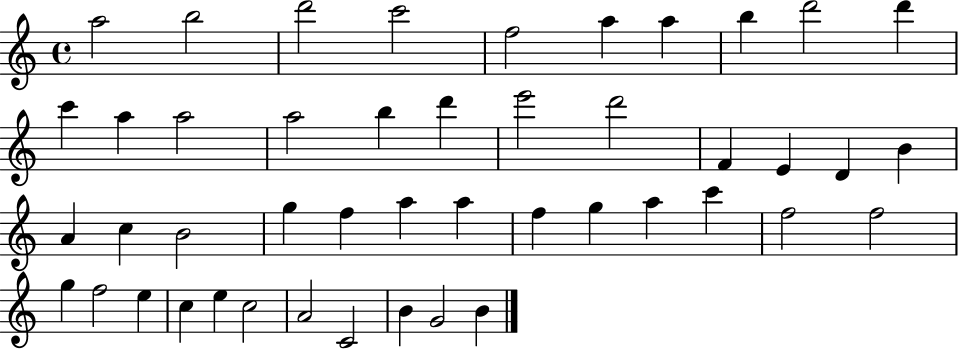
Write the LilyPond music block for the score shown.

{
  \clef treble
  \time 4/4
  \defaultTimeSignature
  \key c \major
  a''2 b''2 | d'''2 c'''2 | f''2 a''4 a''4 | b''4 d'''2 d'''4 | \break c'''4 a''4 a''2 | a''2 b''4 d'''4 | e'''2 d'''2 | f'4 e'4 d'4 b'4 | \break a'4 c''4 b'2 | g''4 f''4 a''4 a''4 | f''4 g''4 a''4 c'''4 | f''2 f''2 | \break g''4 f''2 e''4 | c''4 e''4 c''2 | a'2 c'2 | b'4 g'2 b'4 | \break \bar "|."
}